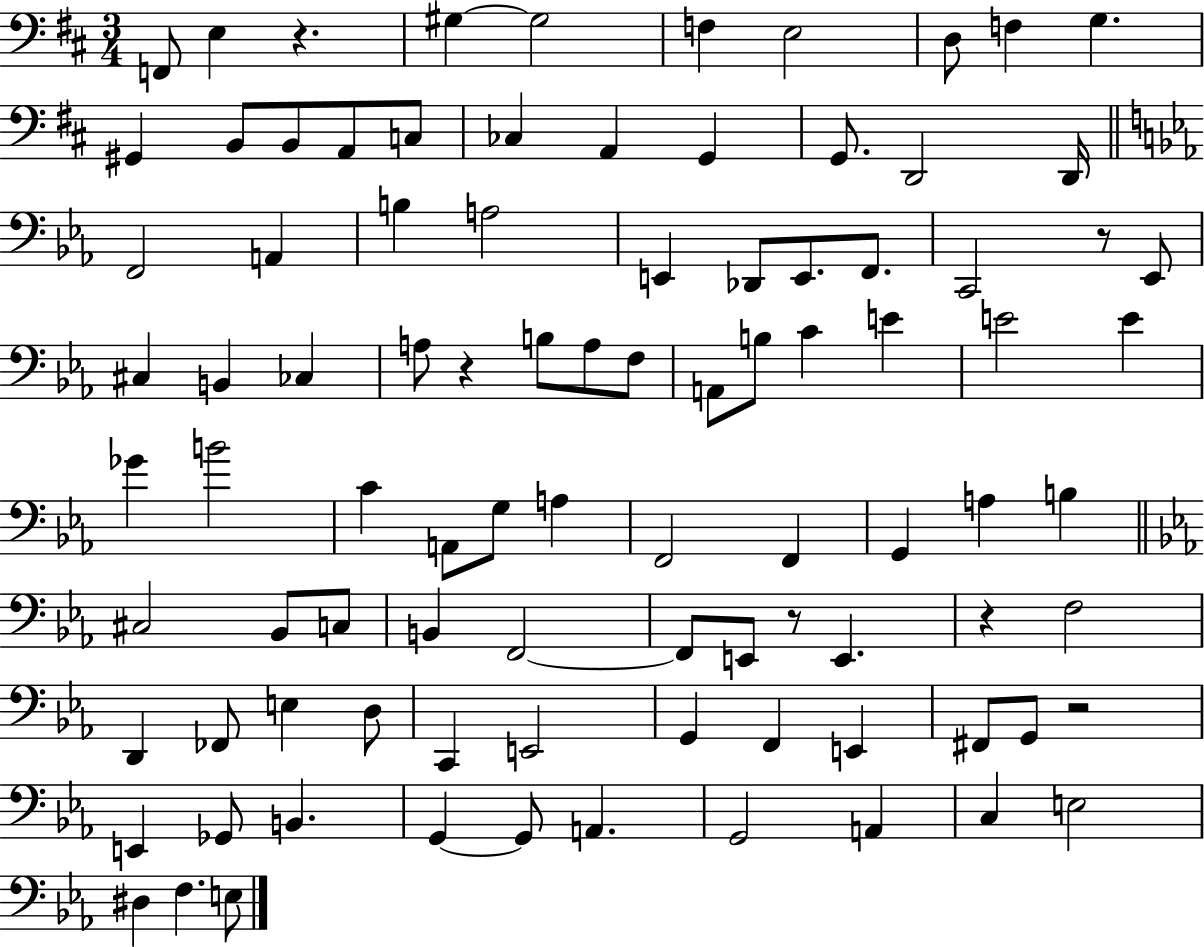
F2/e E3/q R/q. G#3/q G#3/h F3/q E3/h D3/e F3/q G3/q. G#2/q B2/e B2/e A2/e C3/e Cb3/q A2/q G2/q G2/e. D2/h D2/s F2/h A2/q B3/q A3/h E2/q Db2/e E2/e. F2/e. C2/h R/e Eb2/e C#3/q B2/q Cb3/q A3/e R/q B3/e A3/e F3/e A2/e B3/e C4/q E4/q E4/h E4/q Gb4/q B4/h C4/q A2/e G3/e A3/q F2/h F2/q G2/q A3/q B3/q C#3/h Bb2/e C3/e B2/q F2/h F2/e E2/e R/e E2/q. R/q F3/h D2/q Fb2/e E3/q D3/e C2/q E2/h G2/q F2/q E2/q F#2/e G2/e R/h E2/q Gb2/e B2/q. G2/q G2/e A2/q. G2/h A2/q C3/q E3/h D#3/q F3/q. E3/e